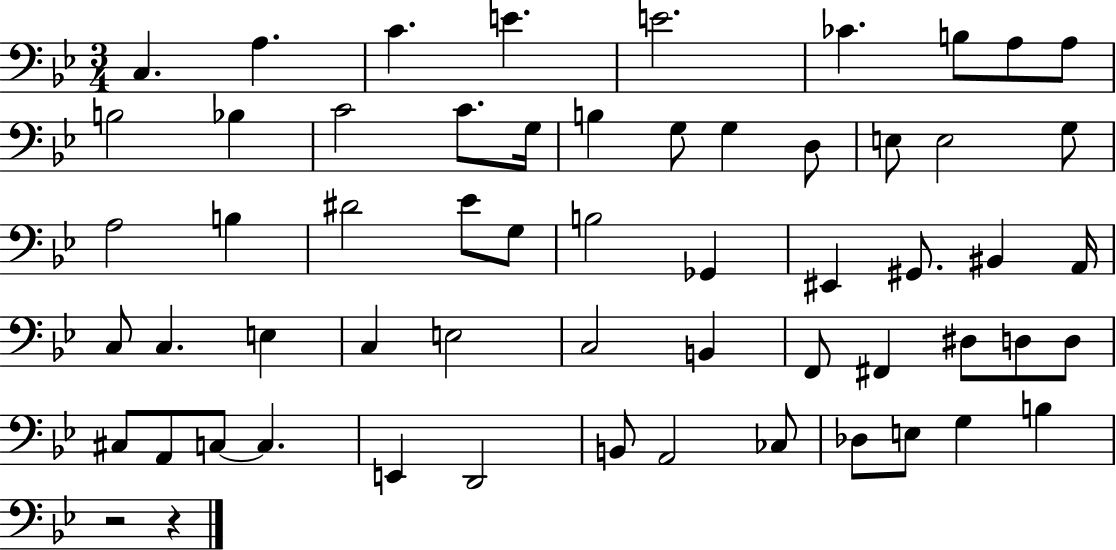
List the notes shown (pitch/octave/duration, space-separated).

C3/q. A3/q. C4/q. E4/q. E4/h. Cb4/q. B3/e A3/e A3/e B3/h Bb3/q C4/h C4/e. G3/s B3/q G3/e G3/q D3/e E3/e E3/h G3/e A3/h B3/q D#4/h Eb4/e G3/e B3/h Gb2/q E#2/q G#2/e. B#2/q A2/s C3/e C3/q. E3/q C3/q E3/h C3/h B2/q F2/e F#2/q D#3/e D3/e D3/e C#3/e A2/e C3/e C3/q. E2/q D2/h B2/e A2/h Cb3/e Db3/e E3/e G3/q B3/q R/h R/q